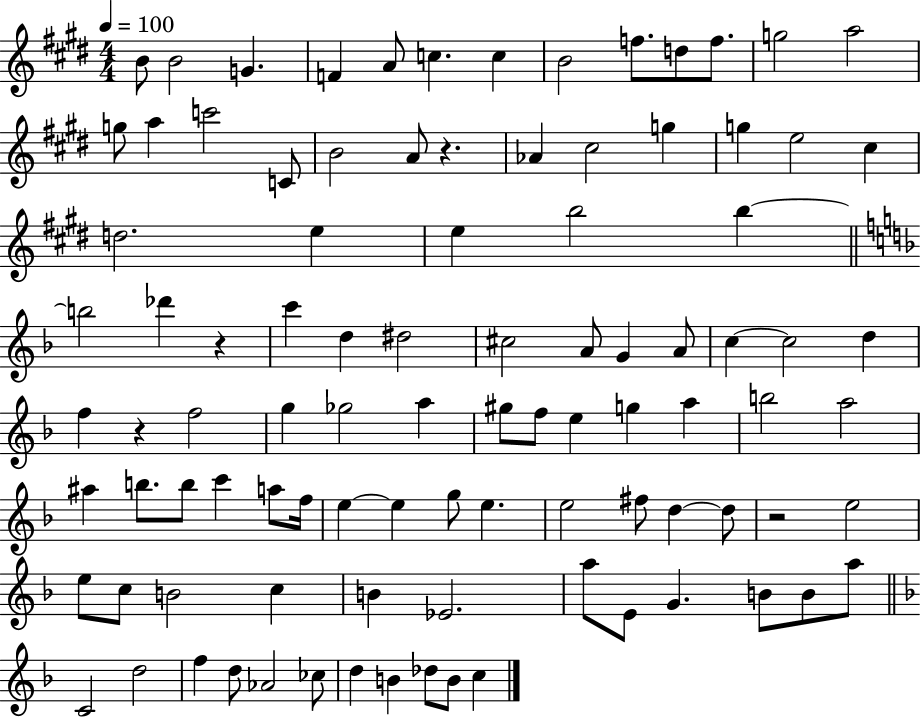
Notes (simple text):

B4/e B4/h G4/q. F4/q A4/e C5/q. C5/q B4/h F5/e. D5/e F5/e. G5/h A5/h G5/e A5/q C6/h C4/e B4/h A4/e R/q. Ab4/q C#5/h G5/q G5/q E5/h C#5/q D5/h. E5/q E5/q B5/h B5/q B5/h Db6/q R/q C6/q D5/q D#5/h C#5/h A4/e G4/q A4/e C5/q C5/h D5/q F5/q R/q F5/h G5/q Gb5/h A5/q G#5/e F5/e E5/q G5/q A5/q B5/h A5/h A#5/q B5/e. B5/e C6/q A5/e F5/s E5/q E5/q G5/e E5/q. E5/h F#5/e D5/q D5/e R/h E5/h E5/e C5/e B4/h C5/q B4/q Eb4/h. A5/e E4/e G4/q. B4/e B4/e A5/e C4/h D5/h F5/q D5/e Ab4/h Cb5/e D5/q B4/q Db5/e B4/e C5/q